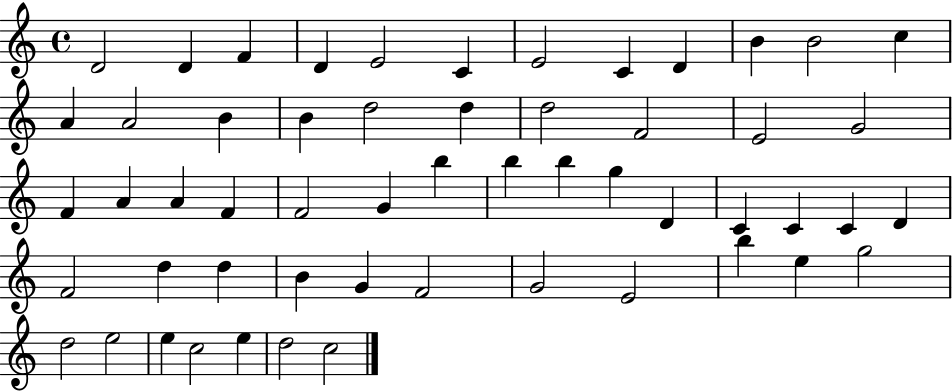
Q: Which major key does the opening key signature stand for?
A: C major